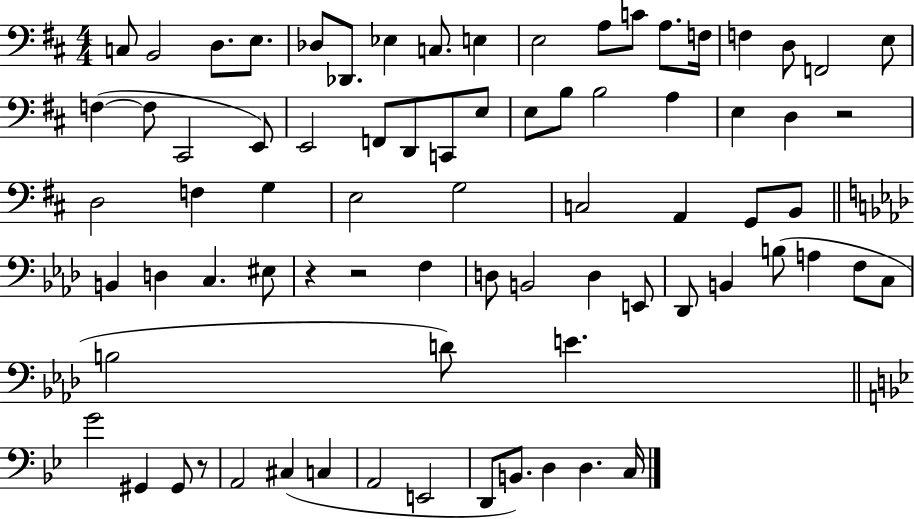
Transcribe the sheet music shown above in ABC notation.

X:1
T:
M:4/4
L:1/8
K:D clef=bass
=C, B,,4 D,3/2 E,3/2 | _D, _D,,3/2 _E,2 =C,3/2 =E,2 | E,4 A, =C A,3/2 =F,/2 | =F,2 D, =F,,4 E, |
(=F,2- =F, C,,4 E,,) | E,,4 =F,, D,, =C,, E, | E, B, B,4 A,2 | E,2 D,2 z4 |
D,4 =F,2 G,2 | E,4 G,4 | =C,4 A,,2 G,, B,, ||
K:Fm clef=bass
=B,,2 =D,2 C,3 ^E, | z2 z4 F,2 | =D, =B,,4 =D,2 =E,, | D,, =B,,2 (=B, =A,2 F, C, |
=B,4 =D) =E3 ||
K:Bb clef=bass
G4 ^G,,2 ^G,, z | A,,4 (^C,2 =C,2 | A,,4 =E,,4 | D,, =B,,3/2) D,2 D,3 C,/2 |]